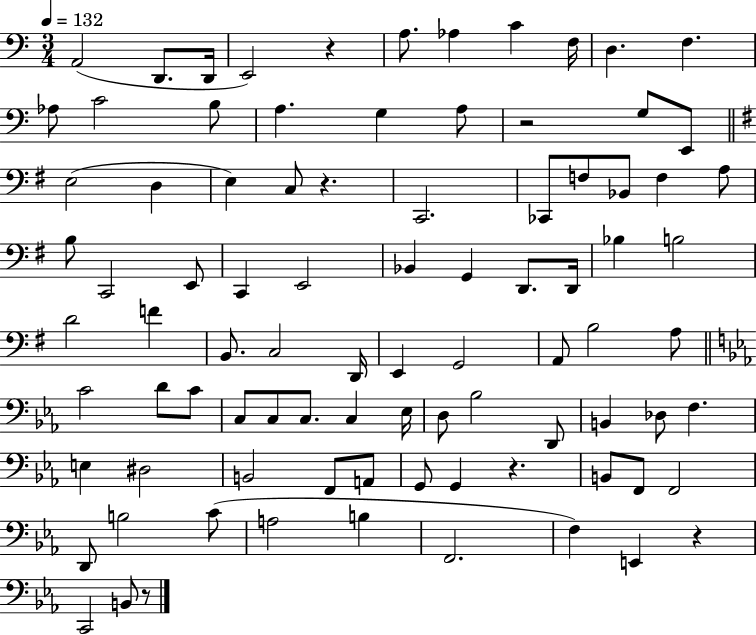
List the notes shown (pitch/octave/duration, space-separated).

A2/h D2/e. D2/s E2/h R/q A3/e. Ab3/q C4/q F3/s D3/q. F3/q. Ab3/e C4/h B3/e A3/q. G3/q A3/e R/h G3/e E2/e E3/h D3/q E3/q C3/e R/q. C2/h. Cb2/e F3/e Bb2/e F3/q A3/e B3/e C2/h E2/e C2/q E2/h Bb2/q G2/q D2/e. D2/s Bb3/q B3/h D4/h F4/q B2/e. C3/h D2/s E2/q G2/h A2/e B3/h A3/e C4/h D4/e C4/e C3/e C3/e C3/e. C3/q Eb3/s D3/e Bb3/h D2/e B2/q Db3/e F3/q. E3/q D#3/h B2/h F2/e A2/e G2/e G2/q R/q. B2/e F2/e F2/h D2/e B3/h C4/e A3/h B3/q F2/h. F3/q E2/q R/q C2/h B2/e R/e